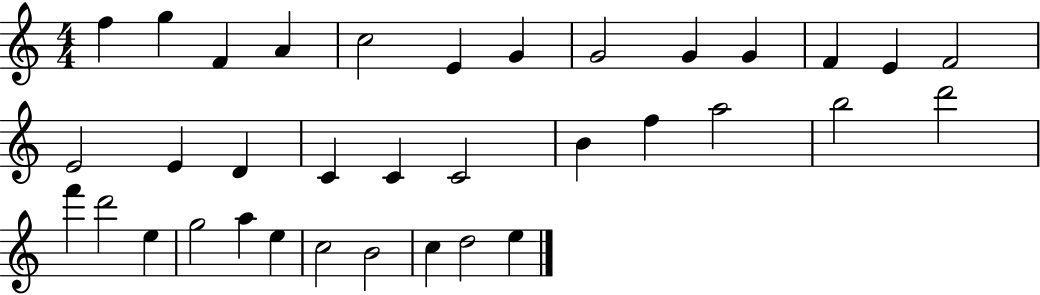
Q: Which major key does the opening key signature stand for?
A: C major